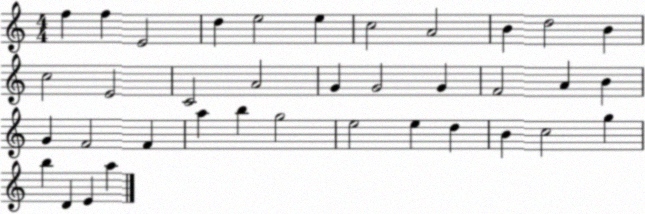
X:1
T:
M:4/4
L:1/8
K:C
f2 f2 E4 | d2 e4 e2 | c4 A4 | B2 d4 B2 |
c4 E4 | C4 A4 | G2 G4 G2 | F4 A2 B2 |
G2 F4 F2 | a2 b2 g4 | e4 e2 d2 | B2 c4 g2 |
b2 D2 E2 a2 |]